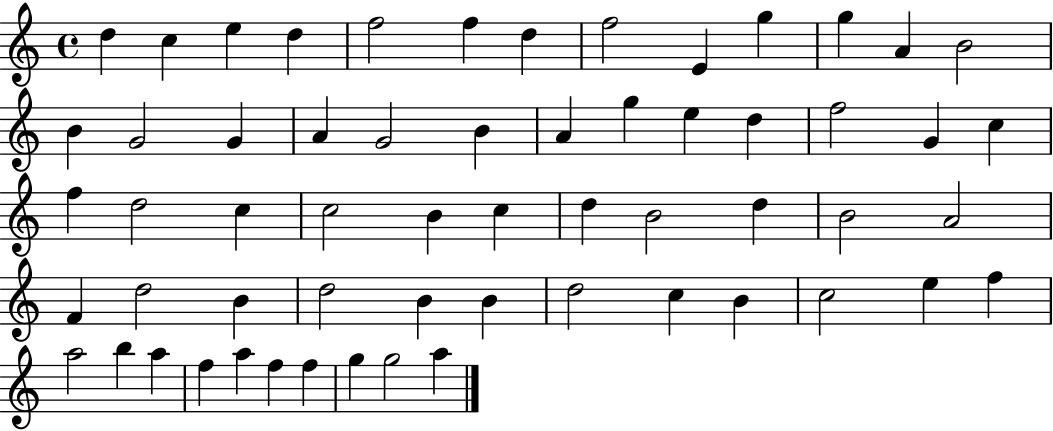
X:1
T:
M:C
L:1/8
K:C
d2 c2 e2 d2 | f4 f2 d2 | f4 E2 g2 | g2 A2 B4 |
B2 G4 G2 | A2 G4 B2 | A2 g2 e2 d2 | f4 G2 c2 |
f2 d4 c2 | c4 B2 c2 | d2 B4 d2 | B4 A4 |
F2 d4 B2 | d4 B2 B2 | d4 c2 B2 | c4 e2 f2 |
a4 b2 a2 | f2 a2 f2 f2 | g2 g4 a2 |]